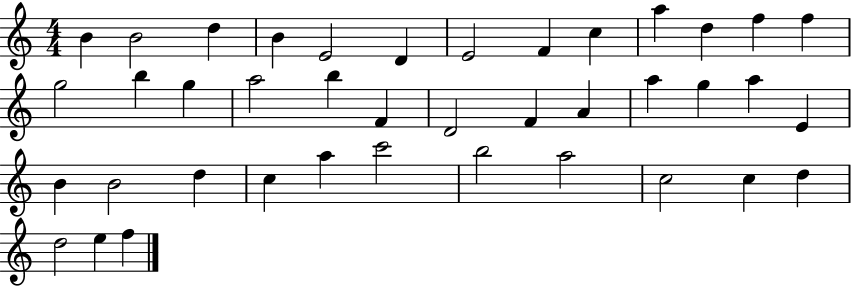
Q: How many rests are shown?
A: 0